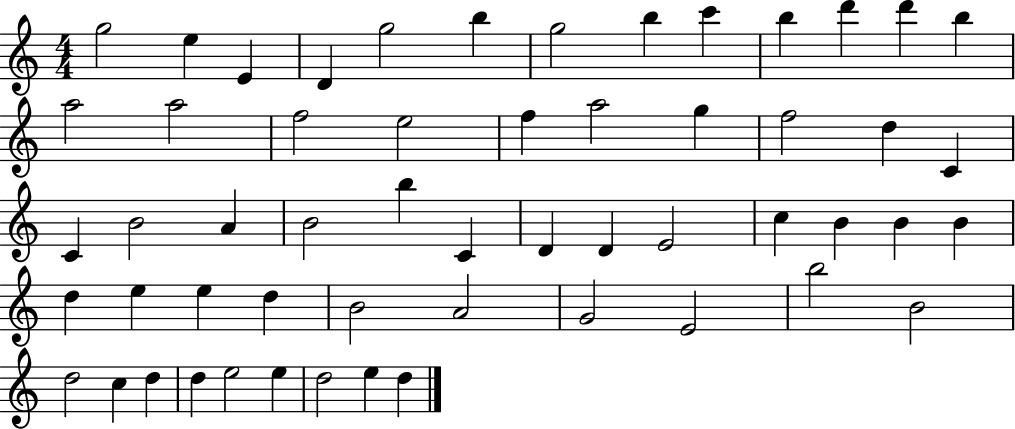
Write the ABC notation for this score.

X:1
T:
M:4/4
L:1/8
K:C
g4 e2 E2 | D2 g4 b2 | g4 b2 c'2 | b2 d'2 d'2 b2 |
a4 a4 | f4 e4 | f2 a4 g2 | f4 d2 C2 |
C2 B4 A2 | B4 b2 C2 | D2 D2 E4 | c2 B2 B2 B2 |
d2 e2 e2 d2 | B4 A4 | G4 E4 | b4 B4 |
d4 c2 d2 | d2 e4 e2 | d4 e2 d2 |]